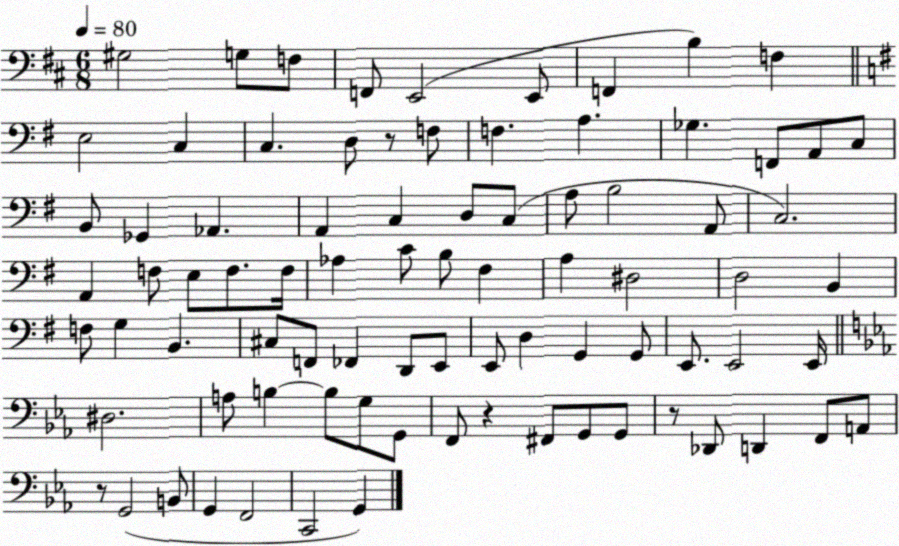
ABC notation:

X:1
T:
M:6/8
L:1/8
Q:1/4=80
K:D clef=bass
^G,4 =G, =F, | =F,, (E,,4 E,, | =F,,2 B,2) =F,2 ||
K:G clef=bass
E,4 C,2 | C,3 D, z =F, | =F,3 A,3 | _G,3 =F,, A,, C, |
B,, _G,,2 _A,,3 | A,,2 C,2 D, (C, | A, B,4 A,, | C,6) |
A,,2 =F, E, =F,3/2 =F,/2 | _A,2 C B, F,2 | A,2 ^D,4 | D,4 B,,2 |
=F, G,2 B,,3 | ^C, =F,, _F,,2 D,, E,, | E,, D,2 G,,2 G,, | E,,3/2 E,,4 E,,/2 ||
K:Eb clef=bass
^D,6 | =A, =B,2- =B, G, G,, | F,, z2 ^F,, G,, G,, | z _D,, =D,,2 F,, =A,, |
z (G,,4 =B,, | G,,2 F,,4 | C,,4 G,,2) |]